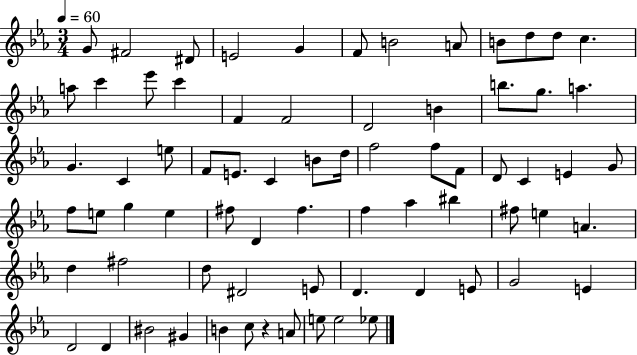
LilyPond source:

{
  \clef treble
  \numericTimeSignature
  \time 3/4
  \key ees \major
  \tempo 4 = 60
  g'8 fis'2 dis'8 | e'2 g'4 | f'8 b'2 a'8 | b'8 d''8 d''8 c''4. | \break a''8 c'''4 ees'''8 c'''4 | f'4 f'2 | d'2 b'4 | b''8. g''8. a''4. | \break g'4. c'4 e''8 | f'8 e'8. c'4 b'8 d''16 | f''2 f''8 f'8 | d'8 c'4 e'4 g'8 | \break f''8 e''8 g''4 e''4 | fis''8 d'4 fis''4. | f''4 aes''4 bis''4 | fis''8 e''4 a'4. | \break d''4 fis''2 | d''8 dis'2 e'8 | d'4. d'4 e'8 | g'2 e'4 | \break d'2 d'4 | bis'2 gis'4 | b'4 c''8 r4 a'8 | e''8 e''2 ees''8 | \break \bar "|."
}